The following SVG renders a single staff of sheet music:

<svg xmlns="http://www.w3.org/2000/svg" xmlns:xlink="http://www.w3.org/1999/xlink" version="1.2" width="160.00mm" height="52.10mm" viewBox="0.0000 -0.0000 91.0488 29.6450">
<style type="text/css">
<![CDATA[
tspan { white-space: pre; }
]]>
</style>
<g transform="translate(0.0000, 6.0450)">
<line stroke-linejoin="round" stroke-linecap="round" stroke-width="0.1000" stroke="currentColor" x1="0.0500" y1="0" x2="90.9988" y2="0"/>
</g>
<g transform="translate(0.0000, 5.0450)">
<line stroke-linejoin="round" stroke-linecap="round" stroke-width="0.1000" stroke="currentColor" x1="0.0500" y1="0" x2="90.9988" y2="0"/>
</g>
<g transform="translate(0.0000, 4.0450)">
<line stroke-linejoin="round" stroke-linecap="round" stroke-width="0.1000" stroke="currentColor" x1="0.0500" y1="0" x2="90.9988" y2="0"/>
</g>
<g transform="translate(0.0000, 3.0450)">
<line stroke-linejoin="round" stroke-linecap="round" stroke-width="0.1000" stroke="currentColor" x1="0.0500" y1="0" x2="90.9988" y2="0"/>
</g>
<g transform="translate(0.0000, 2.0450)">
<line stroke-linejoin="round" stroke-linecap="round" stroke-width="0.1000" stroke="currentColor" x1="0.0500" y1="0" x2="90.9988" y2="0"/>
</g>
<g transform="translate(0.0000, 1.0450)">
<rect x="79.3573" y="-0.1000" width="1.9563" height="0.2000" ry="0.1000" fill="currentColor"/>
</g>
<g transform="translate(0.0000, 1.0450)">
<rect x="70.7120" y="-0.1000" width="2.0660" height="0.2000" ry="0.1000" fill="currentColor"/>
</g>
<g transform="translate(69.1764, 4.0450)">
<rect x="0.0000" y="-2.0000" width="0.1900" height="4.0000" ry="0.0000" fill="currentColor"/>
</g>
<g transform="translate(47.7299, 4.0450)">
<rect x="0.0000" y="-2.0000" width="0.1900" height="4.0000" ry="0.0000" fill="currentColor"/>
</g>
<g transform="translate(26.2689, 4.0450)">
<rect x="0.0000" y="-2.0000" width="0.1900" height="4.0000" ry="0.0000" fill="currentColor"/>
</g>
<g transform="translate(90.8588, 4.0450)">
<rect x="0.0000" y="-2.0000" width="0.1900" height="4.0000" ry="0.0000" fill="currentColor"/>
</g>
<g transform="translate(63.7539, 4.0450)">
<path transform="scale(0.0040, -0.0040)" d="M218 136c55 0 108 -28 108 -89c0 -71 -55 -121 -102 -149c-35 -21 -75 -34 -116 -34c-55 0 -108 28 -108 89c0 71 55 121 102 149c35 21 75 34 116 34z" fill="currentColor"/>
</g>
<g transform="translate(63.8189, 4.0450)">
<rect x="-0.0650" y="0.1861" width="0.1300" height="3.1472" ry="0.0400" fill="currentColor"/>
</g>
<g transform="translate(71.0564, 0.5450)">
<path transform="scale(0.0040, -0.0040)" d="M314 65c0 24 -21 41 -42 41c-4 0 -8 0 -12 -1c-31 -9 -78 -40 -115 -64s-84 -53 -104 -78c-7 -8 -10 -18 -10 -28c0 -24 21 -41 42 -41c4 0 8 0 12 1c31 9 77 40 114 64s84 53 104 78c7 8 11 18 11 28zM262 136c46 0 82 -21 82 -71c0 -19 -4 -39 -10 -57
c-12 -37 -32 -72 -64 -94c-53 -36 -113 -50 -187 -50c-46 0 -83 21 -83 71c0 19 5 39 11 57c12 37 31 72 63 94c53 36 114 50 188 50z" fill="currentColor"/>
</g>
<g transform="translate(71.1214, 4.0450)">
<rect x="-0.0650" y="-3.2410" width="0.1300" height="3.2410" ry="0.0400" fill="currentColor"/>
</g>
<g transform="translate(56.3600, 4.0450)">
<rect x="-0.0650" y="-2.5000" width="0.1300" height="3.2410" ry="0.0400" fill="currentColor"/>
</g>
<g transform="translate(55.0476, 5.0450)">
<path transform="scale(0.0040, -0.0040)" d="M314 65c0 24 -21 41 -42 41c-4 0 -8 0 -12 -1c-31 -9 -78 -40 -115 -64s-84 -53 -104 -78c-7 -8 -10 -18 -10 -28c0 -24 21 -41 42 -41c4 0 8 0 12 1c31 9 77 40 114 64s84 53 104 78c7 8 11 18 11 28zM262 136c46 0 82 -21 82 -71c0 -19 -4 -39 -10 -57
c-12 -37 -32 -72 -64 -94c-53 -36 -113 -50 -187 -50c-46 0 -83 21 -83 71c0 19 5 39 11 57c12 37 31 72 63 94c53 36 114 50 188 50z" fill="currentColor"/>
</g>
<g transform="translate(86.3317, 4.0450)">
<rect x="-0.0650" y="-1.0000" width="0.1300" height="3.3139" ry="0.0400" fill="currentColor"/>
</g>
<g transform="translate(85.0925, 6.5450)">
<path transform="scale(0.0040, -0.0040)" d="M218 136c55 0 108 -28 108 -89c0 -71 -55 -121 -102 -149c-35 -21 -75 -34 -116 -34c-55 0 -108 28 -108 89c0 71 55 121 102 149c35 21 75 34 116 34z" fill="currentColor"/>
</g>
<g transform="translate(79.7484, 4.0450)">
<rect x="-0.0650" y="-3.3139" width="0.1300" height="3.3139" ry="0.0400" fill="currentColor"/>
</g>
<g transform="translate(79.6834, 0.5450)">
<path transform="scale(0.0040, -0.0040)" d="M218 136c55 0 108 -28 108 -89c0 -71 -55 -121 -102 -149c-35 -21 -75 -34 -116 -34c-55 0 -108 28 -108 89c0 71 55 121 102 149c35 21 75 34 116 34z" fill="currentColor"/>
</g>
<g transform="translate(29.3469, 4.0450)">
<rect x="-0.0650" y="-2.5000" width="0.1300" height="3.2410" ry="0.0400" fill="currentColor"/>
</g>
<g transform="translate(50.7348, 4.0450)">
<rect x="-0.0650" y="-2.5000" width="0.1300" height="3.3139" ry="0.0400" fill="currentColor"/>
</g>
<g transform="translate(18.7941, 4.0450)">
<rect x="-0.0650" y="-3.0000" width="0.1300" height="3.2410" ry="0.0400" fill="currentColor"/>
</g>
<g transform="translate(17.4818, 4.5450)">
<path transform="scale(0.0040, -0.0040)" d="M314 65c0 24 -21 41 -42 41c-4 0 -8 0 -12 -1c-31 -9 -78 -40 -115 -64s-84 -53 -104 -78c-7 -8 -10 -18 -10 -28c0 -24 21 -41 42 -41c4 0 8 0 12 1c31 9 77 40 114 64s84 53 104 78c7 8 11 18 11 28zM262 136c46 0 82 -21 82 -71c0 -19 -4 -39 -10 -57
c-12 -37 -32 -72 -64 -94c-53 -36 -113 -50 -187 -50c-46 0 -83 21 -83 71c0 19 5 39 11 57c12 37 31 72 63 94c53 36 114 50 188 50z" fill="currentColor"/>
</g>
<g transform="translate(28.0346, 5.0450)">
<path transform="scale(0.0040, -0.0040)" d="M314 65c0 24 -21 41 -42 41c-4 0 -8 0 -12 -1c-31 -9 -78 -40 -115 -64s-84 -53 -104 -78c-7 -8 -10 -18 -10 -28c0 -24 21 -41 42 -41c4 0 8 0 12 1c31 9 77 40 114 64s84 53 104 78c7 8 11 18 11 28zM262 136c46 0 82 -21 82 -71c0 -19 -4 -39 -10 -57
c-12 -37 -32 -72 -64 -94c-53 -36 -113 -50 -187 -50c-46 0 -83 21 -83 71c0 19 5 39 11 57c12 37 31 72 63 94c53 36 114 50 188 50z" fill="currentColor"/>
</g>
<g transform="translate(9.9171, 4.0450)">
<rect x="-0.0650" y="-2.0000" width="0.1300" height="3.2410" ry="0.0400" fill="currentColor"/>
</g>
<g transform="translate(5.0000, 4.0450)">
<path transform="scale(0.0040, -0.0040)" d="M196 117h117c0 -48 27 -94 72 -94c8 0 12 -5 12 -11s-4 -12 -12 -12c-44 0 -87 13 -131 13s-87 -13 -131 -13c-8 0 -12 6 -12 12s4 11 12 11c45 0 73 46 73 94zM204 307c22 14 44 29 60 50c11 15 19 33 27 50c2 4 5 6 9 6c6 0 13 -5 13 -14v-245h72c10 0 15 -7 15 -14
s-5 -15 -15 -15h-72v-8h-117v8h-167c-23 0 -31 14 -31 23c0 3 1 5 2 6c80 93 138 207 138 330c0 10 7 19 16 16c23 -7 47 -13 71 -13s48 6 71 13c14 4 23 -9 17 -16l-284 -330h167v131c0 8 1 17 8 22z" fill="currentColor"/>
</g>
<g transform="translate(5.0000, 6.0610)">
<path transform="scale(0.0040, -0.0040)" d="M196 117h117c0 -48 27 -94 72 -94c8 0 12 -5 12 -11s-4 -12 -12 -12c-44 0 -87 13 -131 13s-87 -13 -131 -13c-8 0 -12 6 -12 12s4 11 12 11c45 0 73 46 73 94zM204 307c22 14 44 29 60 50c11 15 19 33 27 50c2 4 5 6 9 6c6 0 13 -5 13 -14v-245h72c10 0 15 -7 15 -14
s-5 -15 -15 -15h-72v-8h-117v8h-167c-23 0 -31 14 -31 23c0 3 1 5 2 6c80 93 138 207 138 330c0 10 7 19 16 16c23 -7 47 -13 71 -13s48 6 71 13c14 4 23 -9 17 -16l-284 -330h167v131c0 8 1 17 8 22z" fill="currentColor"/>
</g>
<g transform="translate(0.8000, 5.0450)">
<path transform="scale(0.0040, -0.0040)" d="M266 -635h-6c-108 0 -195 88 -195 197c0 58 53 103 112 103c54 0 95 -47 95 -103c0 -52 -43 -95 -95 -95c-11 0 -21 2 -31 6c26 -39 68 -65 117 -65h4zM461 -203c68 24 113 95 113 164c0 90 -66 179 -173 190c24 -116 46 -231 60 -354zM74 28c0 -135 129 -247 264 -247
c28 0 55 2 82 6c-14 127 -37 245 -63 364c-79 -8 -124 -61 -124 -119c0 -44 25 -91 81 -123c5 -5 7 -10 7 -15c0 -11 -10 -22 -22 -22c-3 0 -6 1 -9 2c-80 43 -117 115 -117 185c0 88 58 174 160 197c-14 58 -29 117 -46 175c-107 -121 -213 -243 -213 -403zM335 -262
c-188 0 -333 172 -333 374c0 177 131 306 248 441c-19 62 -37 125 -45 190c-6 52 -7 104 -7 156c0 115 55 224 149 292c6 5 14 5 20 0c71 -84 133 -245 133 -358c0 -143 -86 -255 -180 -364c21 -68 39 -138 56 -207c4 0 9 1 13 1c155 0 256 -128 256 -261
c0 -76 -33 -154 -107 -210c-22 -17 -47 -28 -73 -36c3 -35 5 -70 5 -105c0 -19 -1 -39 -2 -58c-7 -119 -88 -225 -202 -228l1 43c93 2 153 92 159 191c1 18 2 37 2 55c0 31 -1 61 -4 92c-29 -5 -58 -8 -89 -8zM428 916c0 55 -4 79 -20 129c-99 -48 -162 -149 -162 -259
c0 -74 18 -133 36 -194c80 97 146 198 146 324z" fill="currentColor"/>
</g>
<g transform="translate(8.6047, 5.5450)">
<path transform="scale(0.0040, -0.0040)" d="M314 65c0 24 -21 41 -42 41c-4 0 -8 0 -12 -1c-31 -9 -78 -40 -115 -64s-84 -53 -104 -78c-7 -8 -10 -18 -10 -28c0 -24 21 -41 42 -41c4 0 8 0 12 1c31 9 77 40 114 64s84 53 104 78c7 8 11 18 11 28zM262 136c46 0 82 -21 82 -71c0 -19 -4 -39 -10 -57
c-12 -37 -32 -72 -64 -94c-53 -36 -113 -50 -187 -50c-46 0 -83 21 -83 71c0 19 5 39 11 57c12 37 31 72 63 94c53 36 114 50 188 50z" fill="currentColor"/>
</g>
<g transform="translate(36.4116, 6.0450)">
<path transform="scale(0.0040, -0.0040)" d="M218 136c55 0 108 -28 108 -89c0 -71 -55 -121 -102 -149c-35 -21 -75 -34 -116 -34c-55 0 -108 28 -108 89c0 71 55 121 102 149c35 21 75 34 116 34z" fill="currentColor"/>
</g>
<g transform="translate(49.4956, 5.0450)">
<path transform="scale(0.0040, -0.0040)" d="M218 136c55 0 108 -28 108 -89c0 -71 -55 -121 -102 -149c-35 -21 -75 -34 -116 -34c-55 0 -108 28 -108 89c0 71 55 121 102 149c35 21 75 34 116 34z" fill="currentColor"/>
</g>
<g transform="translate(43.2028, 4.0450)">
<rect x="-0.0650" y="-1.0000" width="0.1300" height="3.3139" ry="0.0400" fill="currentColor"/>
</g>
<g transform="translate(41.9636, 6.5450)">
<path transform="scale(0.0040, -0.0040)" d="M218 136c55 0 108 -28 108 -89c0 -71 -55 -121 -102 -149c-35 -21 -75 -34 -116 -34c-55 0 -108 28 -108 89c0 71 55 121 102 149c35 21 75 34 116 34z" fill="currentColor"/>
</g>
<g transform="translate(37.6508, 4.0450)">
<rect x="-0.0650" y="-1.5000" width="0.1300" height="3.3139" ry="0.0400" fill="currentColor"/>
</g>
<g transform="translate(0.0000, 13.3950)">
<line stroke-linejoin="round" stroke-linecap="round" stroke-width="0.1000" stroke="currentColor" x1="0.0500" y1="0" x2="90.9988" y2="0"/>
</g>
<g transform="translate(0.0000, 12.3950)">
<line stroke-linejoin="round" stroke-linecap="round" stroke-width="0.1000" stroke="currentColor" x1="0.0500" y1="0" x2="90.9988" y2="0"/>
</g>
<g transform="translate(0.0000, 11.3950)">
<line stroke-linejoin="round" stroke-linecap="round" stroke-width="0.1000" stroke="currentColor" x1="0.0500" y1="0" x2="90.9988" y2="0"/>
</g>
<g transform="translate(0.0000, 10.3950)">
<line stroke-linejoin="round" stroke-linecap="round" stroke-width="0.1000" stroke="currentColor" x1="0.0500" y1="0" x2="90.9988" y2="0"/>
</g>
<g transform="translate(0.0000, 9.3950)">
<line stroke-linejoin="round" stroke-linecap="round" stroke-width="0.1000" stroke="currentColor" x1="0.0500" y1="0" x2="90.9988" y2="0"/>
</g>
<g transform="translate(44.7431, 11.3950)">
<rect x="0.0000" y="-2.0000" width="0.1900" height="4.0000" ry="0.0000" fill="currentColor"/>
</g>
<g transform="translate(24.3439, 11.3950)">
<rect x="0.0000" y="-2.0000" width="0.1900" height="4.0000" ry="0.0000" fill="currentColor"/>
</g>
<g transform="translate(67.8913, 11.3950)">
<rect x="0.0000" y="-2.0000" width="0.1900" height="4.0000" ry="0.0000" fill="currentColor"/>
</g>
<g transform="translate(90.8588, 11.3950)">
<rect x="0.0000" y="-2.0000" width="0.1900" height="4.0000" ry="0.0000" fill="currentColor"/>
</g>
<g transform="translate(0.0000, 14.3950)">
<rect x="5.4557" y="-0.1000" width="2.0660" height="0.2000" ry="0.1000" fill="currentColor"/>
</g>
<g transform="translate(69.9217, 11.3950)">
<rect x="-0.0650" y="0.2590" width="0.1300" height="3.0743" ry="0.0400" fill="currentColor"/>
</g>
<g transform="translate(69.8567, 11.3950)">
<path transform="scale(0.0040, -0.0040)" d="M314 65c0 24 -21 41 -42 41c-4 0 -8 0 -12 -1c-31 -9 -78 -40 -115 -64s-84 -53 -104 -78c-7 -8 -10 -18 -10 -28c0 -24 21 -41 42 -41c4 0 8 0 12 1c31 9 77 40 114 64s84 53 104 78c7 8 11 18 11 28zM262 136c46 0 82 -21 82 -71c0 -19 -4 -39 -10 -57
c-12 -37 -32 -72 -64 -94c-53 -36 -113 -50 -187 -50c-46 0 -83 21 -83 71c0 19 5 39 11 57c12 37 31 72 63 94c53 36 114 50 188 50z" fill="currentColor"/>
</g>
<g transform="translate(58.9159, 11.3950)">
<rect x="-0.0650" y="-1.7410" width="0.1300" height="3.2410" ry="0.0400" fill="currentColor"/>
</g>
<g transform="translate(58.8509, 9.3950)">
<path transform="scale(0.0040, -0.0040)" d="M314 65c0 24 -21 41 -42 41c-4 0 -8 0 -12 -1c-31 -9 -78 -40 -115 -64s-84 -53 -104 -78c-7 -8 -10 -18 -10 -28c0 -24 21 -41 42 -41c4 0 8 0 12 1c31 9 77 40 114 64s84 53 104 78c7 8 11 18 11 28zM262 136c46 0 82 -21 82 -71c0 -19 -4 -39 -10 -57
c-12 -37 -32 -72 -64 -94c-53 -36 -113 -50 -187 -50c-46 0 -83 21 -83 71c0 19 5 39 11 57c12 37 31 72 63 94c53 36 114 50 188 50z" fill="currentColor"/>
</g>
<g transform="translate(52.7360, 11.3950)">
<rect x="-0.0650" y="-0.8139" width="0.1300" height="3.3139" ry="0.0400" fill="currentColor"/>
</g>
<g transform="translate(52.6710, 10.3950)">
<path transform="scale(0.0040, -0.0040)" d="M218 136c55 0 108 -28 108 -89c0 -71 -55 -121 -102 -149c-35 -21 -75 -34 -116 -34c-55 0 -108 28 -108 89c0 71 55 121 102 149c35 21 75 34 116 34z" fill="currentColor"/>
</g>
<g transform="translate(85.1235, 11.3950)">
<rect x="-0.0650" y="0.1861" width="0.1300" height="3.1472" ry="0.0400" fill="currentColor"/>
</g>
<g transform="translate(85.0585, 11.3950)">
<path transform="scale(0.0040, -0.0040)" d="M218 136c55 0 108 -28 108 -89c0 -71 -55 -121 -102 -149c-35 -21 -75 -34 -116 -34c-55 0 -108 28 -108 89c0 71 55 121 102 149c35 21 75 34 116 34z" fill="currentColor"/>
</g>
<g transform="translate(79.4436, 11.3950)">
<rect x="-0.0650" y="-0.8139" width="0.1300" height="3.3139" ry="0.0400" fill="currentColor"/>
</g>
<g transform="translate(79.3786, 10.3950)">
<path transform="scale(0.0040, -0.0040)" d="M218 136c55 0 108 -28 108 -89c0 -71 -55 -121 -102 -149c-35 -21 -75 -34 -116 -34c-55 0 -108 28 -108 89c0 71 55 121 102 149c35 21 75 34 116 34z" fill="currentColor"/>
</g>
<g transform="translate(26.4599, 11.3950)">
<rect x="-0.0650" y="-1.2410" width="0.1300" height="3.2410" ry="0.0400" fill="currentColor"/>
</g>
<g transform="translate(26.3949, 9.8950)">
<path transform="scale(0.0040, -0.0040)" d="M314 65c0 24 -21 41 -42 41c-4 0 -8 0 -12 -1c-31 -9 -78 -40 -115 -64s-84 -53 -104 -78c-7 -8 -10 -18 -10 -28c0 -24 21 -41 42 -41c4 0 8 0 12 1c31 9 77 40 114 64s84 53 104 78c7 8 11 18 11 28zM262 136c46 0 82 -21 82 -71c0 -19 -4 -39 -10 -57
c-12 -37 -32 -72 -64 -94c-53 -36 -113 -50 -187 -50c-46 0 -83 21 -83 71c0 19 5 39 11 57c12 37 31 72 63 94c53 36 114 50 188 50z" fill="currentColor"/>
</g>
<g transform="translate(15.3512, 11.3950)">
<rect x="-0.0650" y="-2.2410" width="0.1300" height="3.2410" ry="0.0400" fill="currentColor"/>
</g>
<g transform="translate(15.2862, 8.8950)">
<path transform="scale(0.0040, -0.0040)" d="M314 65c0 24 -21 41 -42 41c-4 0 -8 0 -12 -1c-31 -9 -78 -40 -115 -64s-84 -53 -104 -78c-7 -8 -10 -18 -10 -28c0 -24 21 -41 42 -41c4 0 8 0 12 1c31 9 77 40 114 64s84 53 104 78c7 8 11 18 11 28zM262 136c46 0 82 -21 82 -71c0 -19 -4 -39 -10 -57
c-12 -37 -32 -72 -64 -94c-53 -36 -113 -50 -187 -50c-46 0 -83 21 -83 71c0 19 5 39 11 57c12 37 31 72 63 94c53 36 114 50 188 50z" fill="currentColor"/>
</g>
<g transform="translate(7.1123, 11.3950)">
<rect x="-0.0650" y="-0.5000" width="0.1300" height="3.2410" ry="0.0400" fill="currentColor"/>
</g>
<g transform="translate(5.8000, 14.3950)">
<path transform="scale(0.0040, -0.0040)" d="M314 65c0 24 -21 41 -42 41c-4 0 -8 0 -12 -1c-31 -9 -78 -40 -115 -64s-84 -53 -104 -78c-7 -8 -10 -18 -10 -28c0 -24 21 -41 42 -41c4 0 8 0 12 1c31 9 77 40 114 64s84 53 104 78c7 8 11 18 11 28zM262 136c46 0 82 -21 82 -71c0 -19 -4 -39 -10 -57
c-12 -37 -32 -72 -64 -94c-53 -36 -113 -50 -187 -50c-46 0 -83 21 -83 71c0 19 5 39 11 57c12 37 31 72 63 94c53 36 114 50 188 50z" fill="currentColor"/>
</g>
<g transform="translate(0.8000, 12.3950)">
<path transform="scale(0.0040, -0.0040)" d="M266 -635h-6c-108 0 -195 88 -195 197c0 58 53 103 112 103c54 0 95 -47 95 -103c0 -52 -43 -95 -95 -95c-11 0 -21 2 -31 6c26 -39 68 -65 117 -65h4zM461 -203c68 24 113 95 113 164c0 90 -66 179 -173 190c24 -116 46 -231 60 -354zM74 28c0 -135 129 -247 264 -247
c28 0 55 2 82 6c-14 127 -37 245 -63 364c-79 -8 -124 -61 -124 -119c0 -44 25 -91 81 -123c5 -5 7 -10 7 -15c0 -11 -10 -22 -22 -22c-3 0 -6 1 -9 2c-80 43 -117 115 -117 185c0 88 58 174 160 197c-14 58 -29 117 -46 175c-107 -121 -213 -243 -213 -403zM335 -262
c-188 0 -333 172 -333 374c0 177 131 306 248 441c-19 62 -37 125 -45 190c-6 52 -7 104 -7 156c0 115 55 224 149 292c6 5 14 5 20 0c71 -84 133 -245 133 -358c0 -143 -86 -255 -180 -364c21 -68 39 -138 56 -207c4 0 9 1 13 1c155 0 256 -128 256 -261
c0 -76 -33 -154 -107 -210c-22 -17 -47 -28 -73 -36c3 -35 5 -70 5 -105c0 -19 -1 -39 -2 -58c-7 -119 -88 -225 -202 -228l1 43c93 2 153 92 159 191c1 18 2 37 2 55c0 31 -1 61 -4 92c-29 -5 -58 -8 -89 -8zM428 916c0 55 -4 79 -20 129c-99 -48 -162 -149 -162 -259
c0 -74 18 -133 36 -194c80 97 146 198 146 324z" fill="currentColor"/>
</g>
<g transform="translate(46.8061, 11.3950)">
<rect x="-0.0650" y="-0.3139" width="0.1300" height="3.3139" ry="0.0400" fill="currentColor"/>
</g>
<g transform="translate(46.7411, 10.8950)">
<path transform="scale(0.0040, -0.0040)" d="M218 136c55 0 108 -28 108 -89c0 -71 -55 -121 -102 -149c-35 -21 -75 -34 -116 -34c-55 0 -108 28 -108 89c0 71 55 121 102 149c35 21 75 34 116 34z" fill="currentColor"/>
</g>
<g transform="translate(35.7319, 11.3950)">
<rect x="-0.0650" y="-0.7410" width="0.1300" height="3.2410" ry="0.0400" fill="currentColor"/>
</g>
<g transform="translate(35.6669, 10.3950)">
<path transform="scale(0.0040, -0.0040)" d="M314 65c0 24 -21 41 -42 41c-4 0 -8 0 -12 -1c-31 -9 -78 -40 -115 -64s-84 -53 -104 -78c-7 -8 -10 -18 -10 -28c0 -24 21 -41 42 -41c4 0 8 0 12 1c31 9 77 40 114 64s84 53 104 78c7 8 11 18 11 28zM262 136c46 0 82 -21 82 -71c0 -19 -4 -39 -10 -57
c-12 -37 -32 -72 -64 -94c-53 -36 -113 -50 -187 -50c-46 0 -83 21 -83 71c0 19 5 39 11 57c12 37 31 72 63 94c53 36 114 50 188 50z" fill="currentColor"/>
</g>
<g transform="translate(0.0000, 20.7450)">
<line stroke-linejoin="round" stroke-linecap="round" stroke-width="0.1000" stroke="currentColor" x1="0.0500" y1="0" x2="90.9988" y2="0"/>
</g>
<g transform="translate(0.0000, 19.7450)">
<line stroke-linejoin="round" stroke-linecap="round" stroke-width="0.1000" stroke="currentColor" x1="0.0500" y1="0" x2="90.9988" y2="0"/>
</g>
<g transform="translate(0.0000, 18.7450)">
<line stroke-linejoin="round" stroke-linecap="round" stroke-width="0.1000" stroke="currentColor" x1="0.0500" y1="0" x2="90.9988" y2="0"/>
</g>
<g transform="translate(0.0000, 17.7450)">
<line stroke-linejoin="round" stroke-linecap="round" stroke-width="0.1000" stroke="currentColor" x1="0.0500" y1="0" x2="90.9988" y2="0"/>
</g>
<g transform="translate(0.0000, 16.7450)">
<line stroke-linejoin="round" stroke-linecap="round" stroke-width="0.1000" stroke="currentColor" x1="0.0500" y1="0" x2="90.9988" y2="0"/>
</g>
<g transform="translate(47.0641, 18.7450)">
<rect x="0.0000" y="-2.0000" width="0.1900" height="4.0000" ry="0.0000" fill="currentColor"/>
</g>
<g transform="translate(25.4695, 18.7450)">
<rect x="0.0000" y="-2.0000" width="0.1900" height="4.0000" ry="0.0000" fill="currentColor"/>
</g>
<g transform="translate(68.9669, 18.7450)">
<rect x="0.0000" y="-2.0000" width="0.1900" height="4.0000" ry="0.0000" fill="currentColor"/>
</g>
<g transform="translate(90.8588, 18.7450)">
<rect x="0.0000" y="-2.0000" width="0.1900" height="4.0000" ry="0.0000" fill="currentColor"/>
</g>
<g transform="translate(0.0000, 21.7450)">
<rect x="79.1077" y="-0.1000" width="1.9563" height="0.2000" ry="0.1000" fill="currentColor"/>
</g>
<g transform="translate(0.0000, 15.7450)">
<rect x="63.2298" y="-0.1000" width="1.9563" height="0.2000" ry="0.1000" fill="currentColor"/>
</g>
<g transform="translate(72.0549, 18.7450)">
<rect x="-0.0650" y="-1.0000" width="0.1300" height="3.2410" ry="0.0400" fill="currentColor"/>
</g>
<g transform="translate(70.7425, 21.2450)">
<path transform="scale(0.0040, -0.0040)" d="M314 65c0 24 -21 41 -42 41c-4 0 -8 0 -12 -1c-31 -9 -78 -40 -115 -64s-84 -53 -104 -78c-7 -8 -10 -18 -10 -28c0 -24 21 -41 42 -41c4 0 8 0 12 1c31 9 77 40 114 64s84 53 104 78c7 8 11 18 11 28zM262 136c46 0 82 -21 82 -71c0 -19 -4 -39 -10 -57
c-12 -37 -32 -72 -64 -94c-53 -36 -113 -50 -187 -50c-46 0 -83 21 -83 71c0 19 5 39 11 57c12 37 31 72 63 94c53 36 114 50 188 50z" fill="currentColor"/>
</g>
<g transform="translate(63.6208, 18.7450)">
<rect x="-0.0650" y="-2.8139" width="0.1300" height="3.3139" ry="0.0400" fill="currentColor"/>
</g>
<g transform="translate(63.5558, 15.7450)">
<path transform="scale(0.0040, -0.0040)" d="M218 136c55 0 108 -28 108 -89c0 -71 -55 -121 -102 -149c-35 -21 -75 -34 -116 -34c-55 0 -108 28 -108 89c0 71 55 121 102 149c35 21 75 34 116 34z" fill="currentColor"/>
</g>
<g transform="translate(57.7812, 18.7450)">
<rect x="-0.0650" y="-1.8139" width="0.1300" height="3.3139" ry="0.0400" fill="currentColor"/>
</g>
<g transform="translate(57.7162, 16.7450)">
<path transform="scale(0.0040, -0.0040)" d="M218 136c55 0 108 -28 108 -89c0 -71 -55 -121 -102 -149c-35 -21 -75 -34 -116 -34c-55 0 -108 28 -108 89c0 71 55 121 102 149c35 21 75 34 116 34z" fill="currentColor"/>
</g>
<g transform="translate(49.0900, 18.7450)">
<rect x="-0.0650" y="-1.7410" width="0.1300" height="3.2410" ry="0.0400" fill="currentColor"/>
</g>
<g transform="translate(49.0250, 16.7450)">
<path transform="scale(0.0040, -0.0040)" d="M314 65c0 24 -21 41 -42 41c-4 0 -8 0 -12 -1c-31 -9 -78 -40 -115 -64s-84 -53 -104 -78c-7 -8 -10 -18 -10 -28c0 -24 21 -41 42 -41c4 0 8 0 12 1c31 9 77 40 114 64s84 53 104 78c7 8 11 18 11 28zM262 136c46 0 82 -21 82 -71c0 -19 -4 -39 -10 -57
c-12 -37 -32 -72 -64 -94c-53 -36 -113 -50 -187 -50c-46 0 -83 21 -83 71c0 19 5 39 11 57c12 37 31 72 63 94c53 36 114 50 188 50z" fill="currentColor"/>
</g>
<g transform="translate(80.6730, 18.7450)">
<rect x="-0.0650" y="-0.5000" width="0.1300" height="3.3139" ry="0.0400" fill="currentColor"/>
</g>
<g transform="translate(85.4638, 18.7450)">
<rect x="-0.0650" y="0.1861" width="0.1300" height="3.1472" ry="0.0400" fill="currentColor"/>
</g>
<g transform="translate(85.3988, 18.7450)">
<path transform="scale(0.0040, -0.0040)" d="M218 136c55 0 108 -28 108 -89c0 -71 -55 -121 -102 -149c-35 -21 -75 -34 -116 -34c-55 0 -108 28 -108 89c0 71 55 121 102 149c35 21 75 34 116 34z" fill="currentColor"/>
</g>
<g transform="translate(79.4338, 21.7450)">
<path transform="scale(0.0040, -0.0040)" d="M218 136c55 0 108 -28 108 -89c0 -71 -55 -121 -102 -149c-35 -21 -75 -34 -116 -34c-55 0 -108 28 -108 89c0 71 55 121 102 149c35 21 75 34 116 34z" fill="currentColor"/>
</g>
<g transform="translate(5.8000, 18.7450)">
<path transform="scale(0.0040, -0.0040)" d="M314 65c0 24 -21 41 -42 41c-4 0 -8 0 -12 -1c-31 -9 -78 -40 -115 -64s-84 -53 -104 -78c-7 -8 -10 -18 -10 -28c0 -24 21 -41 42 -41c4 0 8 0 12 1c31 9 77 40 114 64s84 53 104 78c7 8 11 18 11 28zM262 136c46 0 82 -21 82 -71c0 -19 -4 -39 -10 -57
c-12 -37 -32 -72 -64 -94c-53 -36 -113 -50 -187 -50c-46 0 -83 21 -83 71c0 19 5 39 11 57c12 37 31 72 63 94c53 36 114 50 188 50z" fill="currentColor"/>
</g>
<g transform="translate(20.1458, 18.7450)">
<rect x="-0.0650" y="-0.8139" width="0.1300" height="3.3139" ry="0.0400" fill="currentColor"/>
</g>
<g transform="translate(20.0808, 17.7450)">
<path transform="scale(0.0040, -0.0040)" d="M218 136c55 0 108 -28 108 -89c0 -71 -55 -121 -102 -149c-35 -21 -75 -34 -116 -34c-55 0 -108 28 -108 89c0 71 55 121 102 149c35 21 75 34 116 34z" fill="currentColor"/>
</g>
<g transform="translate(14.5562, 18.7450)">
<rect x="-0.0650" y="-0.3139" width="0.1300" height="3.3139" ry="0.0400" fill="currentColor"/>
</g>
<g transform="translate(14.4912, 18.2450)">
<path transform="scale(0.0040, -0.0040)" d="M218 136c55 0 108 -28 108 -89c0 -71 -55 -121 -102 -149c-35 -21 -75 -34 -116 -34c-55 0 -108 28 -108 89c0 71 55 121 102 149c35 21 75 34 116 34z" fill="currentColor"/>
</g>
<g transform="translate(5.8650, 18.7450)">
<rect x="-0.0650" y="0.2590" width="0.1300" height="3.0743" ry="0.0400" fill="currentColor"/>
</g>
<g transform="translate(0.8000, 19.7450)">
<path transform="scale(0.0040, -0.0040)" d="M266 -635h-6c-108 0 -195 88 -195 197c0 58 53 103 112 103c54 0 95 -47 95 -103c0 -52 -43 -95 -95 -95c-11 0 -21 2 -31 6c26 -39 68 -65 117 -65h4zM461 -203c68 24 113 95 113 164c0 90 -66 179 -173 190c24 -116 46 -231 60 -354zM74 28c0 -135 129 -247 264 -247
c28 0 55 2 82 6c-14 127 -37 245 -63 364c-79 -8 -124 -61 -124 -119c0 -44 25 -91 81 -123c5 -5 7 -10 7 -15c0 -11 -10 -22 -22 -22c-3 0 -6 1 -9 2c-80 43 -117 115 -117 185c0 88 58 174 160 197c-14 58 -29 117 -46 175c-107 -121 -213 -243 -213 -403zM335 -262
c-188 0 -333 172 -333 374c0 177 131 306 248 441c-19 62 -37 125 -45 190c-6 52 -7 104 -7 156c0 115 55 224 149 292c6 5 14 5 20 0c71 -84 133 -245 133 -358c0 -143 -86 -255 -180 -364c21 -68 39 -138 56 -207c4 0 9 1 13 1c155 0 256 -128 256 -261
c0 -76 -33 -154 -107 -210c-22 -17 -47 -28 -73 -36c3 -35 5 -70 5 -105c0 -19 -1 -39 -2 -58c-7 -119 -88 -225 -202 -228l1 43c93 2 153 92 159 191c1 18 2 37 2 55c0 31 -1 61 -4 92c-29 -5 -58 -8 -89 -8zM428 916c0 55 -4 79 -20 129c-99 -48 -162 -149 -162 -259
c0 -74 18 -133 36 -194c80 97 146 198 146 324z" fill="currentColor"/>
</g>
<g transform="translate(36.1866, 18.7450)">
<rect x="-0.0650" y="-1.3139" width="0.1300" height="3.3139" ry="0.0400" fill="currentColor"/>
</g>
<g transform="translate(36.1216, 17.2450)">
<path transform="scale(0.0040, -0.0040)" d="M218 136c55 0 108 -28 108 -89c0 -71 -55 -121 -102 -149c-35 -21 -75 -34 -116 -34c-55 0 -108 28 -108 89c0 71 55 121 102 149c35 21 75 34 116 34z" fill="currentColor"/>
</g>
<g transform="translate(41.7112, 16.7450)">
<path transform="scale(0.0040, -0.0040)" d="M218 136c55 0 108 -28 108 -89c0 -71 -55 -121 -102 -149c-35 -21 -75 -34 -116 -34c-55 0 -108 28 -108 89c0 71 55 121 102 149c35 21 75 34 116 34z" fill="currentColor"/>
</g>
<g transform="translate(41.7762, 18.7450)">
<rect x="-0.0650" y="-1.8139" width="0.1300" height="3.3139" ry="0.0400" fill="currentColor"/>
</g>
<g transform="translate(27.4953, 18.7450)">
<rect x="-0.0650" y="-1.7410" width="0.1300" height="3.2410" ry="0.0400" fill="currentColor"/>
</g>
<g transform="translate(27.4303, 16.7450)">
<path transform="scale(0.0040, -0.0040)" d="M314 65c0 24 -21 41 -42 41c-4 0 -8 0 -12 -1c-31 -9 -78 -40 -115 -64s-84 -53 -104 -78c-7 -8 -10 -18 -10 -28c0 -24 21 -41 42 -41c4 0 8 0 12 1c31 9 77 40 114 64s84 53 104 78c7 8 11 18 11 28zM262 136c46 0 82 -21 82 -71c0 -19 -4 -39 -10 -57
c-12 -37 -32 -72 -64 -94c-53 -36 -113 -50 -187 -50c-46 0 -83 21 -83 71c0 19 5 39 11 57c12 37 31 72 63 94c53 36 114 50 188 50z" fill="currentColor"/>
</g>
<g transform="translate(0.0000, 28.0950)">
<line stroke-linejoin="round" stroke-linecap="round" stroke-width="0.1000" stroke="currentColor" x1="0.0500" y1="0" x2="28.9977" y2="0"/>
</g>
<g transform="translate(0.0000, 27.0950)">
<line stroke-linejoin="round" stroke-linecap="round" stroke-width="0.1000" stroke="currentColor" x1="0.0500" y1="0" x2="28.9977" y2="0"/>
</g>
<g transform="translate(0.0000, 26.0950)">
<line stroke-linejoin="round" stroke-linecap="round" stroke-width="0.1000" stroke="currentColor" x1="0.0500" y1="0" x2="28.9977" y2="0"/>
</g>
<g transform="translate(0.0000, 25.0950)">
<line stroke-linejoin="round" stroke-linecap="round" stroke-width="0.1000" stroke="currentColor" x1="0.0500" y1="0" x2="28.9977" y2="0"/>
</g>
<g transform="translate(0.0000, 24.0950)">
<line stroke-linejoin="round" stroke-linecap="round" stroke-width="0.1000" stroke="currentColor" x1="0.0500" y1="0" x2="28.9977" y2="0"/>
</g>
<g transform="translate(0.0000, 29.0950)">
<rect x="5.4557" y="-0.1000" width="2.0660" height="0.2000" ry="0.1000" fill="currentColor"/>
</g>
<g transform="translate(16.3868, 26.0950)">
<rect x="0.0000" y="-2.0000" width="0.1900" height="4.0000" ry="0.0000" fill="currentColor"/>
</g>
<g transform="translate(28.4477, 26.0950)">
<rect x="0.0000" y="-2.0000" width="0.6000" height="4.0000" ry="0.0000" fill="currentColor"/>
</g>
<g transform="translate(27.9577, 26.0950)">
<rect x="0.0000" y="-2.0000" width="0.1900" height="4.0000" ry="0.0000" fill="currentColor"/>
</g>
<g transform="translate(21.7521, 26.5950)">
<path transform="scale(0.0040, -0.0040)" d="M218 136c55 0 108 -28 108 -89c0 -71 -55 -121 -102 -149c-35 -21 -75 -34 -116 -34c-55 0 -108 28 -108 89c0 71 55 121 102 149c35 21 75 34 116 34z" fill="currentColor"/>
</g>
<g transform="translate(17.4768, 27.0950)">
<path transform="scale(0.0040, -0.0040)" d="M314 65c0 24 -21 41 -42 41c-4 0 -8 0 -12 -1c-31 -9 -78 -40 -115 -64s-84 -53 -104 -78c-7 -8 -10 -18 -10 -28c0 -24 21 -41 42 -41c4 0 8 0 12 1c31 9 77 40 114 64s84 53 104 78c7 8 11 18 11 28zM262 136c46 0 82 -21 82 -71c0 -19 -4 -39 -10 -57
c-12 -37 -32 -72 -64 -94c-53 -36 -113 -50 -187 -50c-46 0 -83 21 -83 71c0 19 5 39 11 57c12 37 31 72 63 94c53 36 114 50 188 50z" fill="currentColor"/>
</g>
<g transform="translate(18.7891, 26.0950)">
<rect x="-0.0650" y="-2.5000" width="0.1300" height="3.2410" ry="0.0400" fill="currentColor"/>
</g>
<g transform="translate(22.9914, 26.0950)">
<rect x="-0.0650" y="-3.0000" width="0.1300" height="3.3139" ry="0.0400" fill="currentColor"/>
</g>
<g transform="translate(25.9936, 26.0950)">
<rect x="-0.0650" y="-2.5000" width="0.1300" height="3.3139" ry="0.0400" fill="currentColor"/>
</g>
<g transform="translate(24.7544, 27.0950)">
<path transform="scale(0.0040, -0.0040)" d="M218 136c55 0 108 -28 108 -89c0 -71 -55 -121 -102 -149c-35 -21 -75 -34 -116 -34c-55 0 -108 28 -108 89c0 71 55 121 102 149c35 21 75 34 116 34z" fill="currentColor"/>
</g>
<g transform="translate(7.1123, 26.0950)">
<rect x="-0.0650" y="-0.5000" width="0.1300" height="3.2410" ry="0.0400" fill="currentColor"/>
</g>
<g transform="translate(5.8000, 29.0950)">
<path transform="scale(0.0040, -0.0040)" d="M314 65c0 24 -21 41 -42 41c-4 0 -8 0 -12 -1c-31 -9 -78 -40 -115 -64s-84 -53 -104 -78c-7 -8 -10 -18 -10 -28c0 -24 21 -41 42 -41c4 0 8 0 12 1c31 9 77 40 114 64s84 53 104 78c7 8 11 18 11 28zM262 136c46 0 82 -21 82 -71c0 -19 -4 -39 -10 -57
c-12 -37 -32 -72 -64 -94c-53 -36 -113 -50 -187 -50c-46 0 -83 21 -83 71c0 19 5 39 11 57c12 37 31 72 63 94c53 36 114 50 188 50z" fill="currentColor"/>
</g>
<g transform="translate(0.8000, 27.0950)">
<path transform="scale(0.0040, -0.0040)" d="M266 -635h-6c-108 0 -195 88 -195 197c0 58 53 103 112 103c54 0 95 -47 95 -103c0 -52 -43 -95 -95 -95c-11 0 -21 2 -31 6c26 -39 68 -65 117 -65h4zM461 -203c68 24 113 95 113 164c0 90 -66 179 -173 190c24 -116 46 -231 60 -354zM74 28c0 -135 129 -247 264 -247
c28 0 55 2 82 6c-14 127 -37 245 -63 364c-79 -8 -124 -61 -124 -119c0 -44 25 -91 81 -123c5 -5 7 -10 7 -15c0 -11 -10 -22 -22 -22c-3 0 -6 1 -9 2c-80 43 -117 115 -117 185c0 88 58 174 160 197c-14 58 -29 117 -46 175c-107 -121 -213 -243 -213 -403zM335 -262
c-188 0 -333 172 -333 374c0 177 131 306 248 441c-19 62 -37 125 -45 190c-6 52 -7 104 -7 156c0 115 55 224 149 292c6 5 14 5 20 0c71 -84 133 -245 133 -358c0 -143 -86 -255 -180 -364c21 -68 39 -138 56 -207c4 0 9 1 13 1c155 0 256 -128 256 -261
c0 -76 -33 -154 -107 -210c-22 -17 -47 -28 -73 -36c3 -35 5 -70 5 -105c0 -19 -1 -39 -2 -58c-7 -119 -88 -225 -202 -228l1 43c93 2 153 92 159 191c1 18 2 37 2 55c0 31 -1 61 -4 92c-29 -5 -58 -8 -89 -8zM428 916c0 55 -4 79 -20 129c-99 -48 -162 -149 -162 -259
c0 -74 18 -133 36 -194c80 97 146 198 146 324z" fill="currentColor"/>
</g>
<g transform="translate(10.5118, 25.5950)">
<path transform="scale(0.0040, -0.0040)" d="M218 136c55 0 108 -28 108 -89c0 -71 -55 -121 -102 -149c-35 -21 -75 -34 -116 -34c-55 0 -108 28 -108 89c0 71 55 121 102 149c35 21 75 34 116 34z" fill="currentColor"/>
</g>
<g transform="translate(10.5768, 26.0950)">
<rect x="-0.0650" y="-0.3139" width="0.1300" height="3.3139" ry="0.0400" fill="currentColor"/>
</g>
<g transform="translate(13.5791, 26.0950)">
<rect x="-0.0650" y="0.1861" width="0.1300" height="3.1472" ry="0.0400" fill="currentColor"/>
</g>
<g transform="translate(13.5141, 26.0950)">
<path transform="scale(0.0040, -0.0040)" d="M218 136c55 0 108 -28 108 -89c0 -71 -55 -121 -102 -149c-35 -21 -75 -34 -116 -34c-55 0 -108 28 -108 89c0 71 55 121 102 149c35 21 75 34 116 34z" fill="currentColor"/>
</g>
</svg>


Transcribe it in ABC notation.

X:1
T:
M:4/4
L:1/8
K:C
F4 A4 | G4 E2 D2 | G2 G4 B2 | b4 b2 D2 |
C4 g4 | e4 d4 | c2 d2 f4 | B4 d2 B2 |
B4 c2 d2 | f4 e2 f2 | f4 f2 a2 | D4 C2 B2 |
C4 c2 B2 | G4 A2 G2 |]